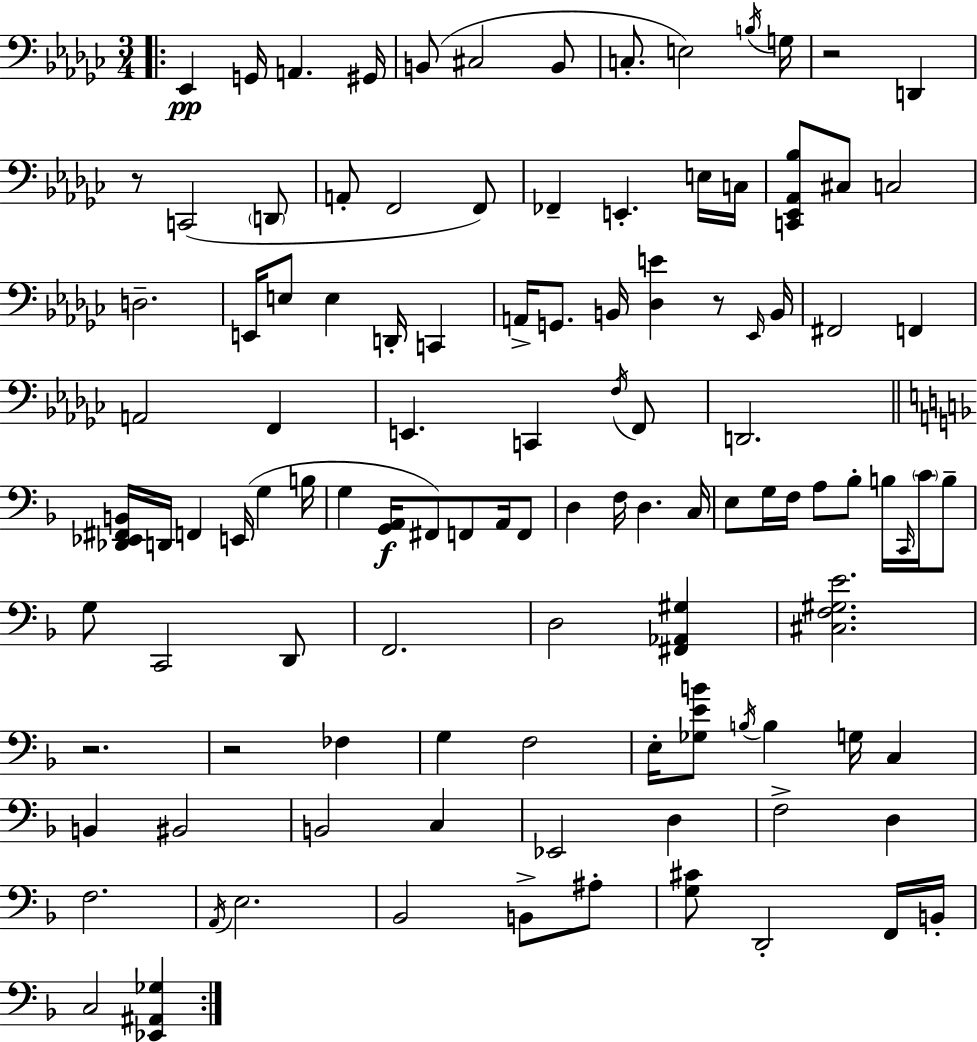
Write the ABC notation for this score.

X:1
T:
M:3/4
L:1/8
K:Ebm clef=bass
|: !pp!E,,2 =G,,/2 =A,,3 ^G,,/2 | (=B,, ^C,4 =B,, | .=C,3/2 =E,4) {/=B,/2} =G,/2 | z4 =D,,2 |
z (=C,,4 =D,, | .=A,, F,,4 F,,) | !tenuto!_F,,2 .=E,,3 =E,/2 =C,/2 | [=C,,E,,A,,B,] ^C, =C,4 |
!tenuto!=D,6 | =E,,/2 =E, =E,2 .=D,,/2 =C,,2 | !accent!=A,,/2 =G,,3/2 =B,,/2 [D,=E]2 z {_E,,/2} =B,,/2 | ^F,,4 =F,,2 |
=A,,4 F,,2 | =E,,3 =C,,2 {/F,/2} F,, | =D,,6 ||
K:F clef=bass
[_D,,_E,,^F,,=B,,]/2 =D,,/2 =F,,2 (=E,,/2 G,2 =B,/2 | G,2 !f![G,,A,,]/2 ^F,,) =F,, A,,/2 =F,, | D,2 F,/2 D,3 C,/2 | E, G,/2 F,/2 A, .B, =B,/2 {C,,/2} C/2 !tenuto!=B, |
G, C,,4 D,, | F,,6 | D,4 [^F,,_A,,^G,]2 | [^C,F,^G,E]6 |
z6 | z4 _F,2 | G,2 F,4 | .E,/2 [_G,E=B] {/=B,/2} =B,2 =G,/2 C,2 |
=B,,2 ^B,,4 | =B,,4 C,2 | _E,,4 D,2 | !accent!F,4 D,2 |
F,6 | {/A,,/2} E,6 | B,,4 !accent!=B,, .^A, | [G,^C] .D,,4 F,,/2 .=B,,/2 |
C,4 [_E,,^A,,_G,]2 :|